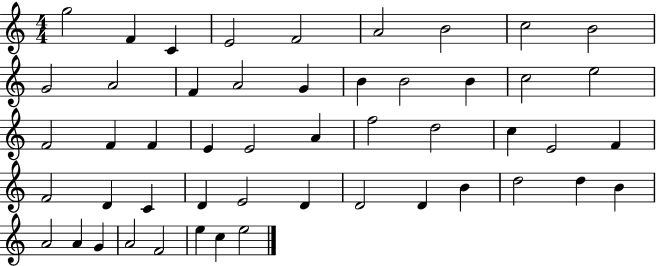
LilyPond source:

{
  \clef treble
  \numericTimeSignature
  \time 4/4
  \key c \major
  g''2 f'4 c'4 | e'2 f'2 | a'2 b'2 | c''2 b'2 | \break g'2 a'2 | f'4 a'2 g'4 | b'4 b'2 b'4 | c''2 e''2 | \break f'2 f'4 f'4 | e'4 e'2 a'4 | f''2 d''2 | c''4 e'2 f'4 | \break f'2 d'4 c'4 | d'4 e'2 d'4 | d'2 d'4 b'4 | d''2 d''4 b'4 | \break a'2 a'4 g'4 | a'2 f'2 | e''4 c''4 e''2 | \bar "|."
}